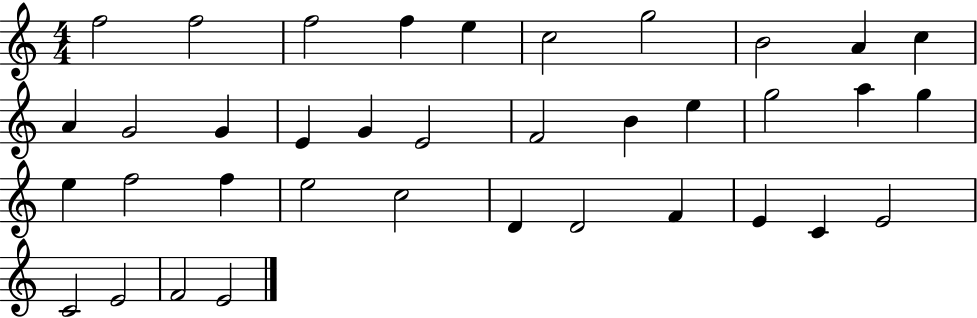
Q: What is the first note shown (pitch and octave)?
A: F5